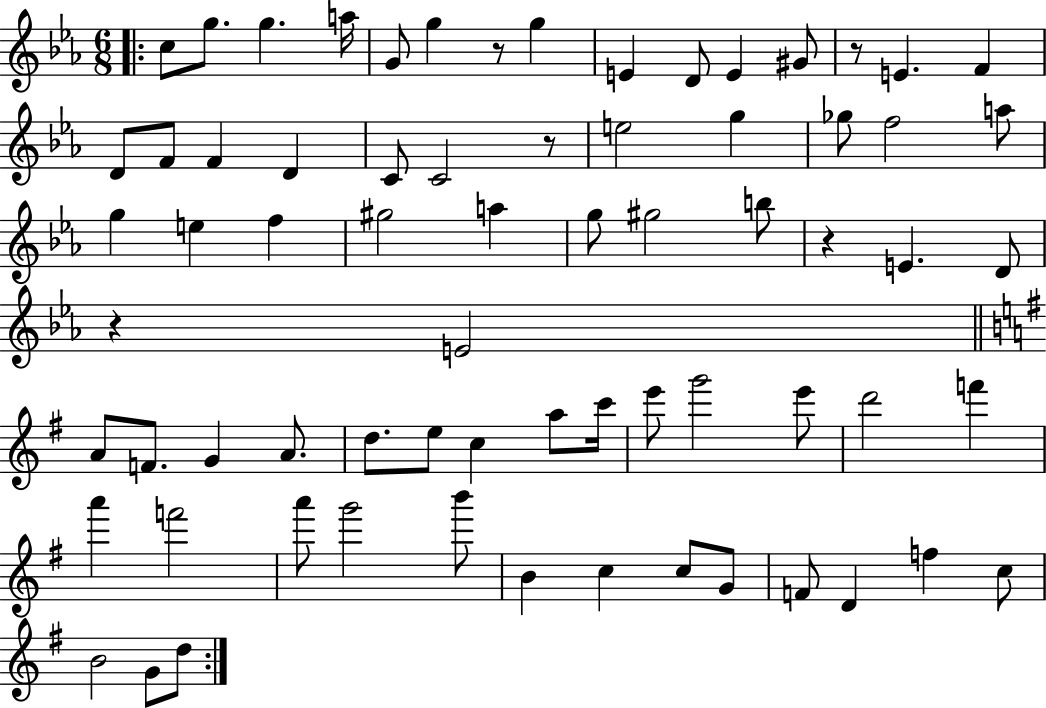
C5/e G5/e. G5/q. A5/s G4/e G5/q R/e G5/q E4/q D4/e E4/q G#4/e R/e E4/q. F4/q D4/e F4/e F4/q D4/q C4/e C4/h R/e E5/h G5/q Gb5/e F5/h A5/e G5/q E5/q F5/q G#5/h A5/q G5/e G#5/h B5/e R/q E4/q. D4/e R/q E4/h A4/e F4/e. G4/q A4/e. D5/e. E5/e C5/q A5/e C6/s E6/e G6/h E6/e D6/h F6/q A6/q F6/h A6/e G6/h B6/e B4/q C5/q C5/e G4/e F4/e D4/q F5/q C5/e B4/h G4/e D5/e